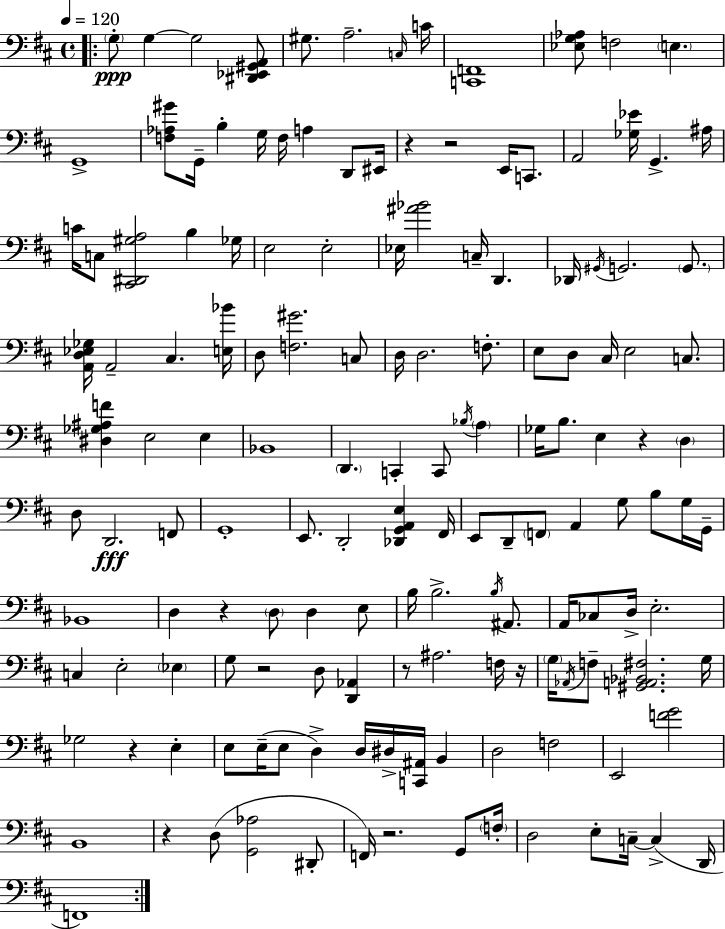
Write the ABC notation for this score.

X:1
T:
M:C
L:1/8
Q:1/4=120
K:D clef=bass
|: !ppp!.G, G,2- G,4 [^D,,_E,,^G,,A,,] | ^G,3/2 !tenuto!A,6 {=C,/2} =C/2 | [=C,,=F,,]8 | [_E,G,_A,] =F,4 =E,3 |
!accent!G,,8 | [=F,_A,^G] !tenuto!=G,,/2 .B,2 =G,/2 =F,/2 =A,2 D,, ^E,,/2 | z2 z4 E,,/2 =C,,3/2 | A,,4 [_G,_E]/2 !accent!=G,,3 ^A,/2 |
=C/2 =C, [^C,,^D,,^G,A,]4 B,2 _G,/2 | E,4 .E,4 | _E,/2 [^A_B]4 !tenuto!=C,/2 D,,3 | _D,,/2 {/^G,,/2} =G,,6 =G,,3/2 |
[A,,D,_E,_G,]/2 !tenuto!A,,4 C,3 [=E,_B]/2 | D, [=F,^G]6 =C, | D,/2 D,6 .=F,3/2 | E, D, C,/2 E,4 =C,3/2 |
[^D,_G,^A,=F]2 E,4 E,2 | _B,,8 | D,,3 .=C,,2 =C,, {/_B,/2} A,2 | _G,/2 B,3/2 E,2 z2 D,2 |
D, !fff!D,,6 =F,, | .G,,8 | E,,3/2 .D,,4 [_D,,G,,A,,E,]2 F,,/2 | E,, !tenuto!D,, =F,, A,,2 G, B, G,/2 !tenuto!G,,/2 |
_B,,8 | D,2 z2 D, D,2 E, | B,/2 !accent!B,6 {/B,/2} ^A,,3/2 | A,,/2 _C, !accent!D,/2 .E,6 |
=C,2 .E,4 _E,2 | G, z4 D, [D,,_A,,]2 | z ^A,6 =F,/2 z/2 | G,/2 {/_A,,/2} !tenuto!=F, [^G,,=A,,_B,,^F,]6 =G,/2 |
_G,4 z2 .E,2 | E, (!tenuto!E,/2 E, !accent!D,2) D,/2 !accent!^D,/2 [=C,,^A,,]/2 B,,2 | D,4 =F,4 | E,,4 [=FG]4 |
B,,8 | z2 (D, [G,,_A,]4 .^D,, | =F,,/2) z6 G,, .=F,/2 | D,4 .E, !tenuto!=C,/2- (!accent!=C,2 D,,/2 |
=F,,8) :|